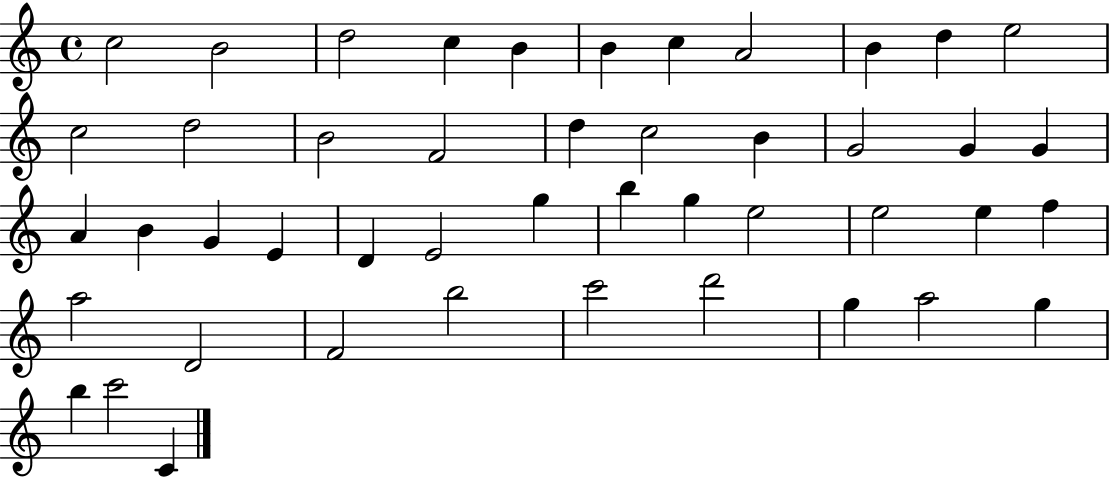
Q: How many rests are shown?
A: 0